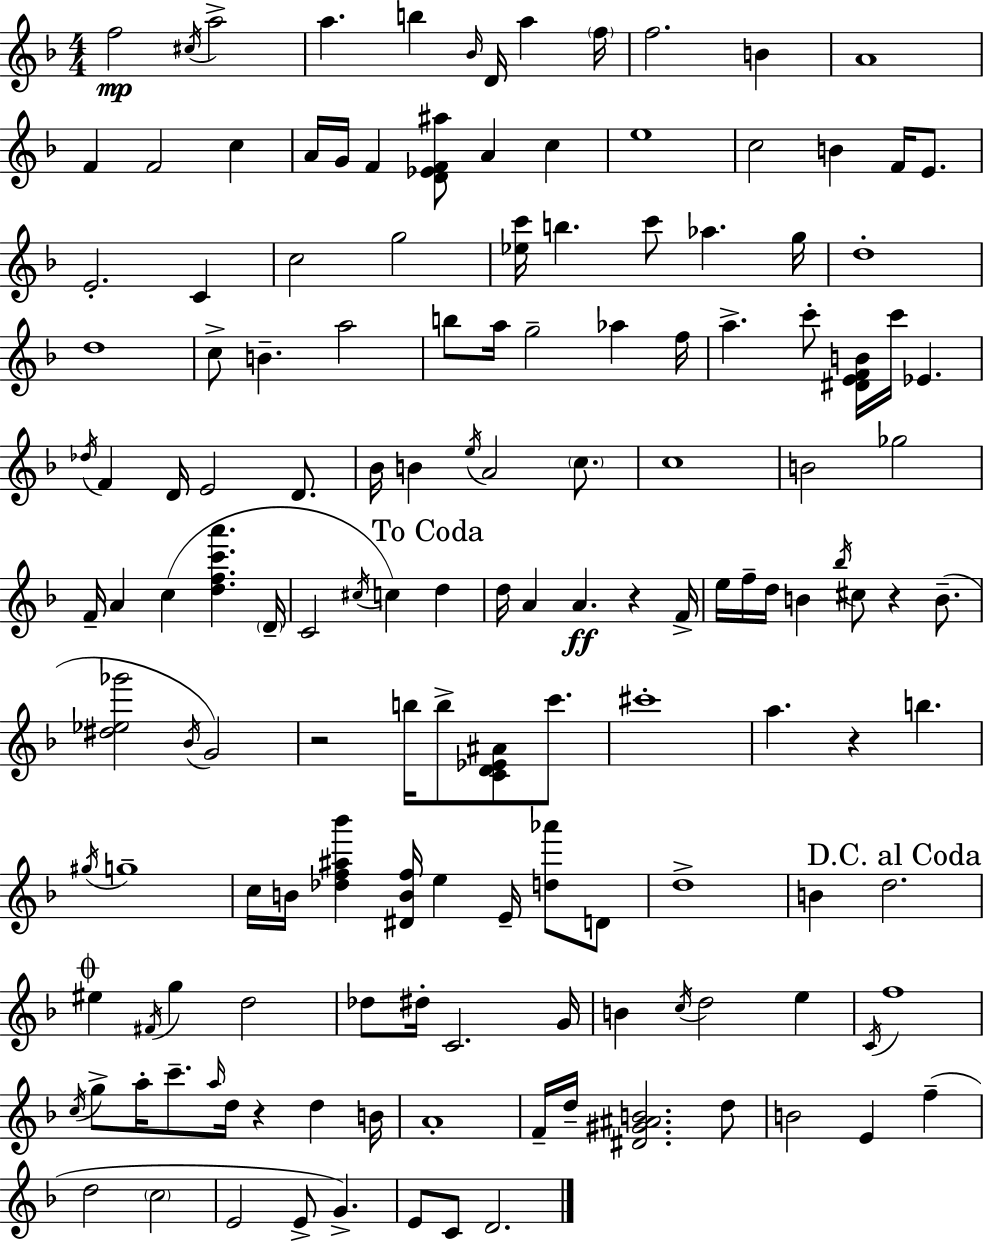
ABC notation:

X:1
T:
M:4/4
L:1/8
K:Dm
!mp!f4 {/^c/2} !accent!a4 | a3 =b2 {_B/2} D/2 a2 f/2 | f6 =B2 | A8 |
F2 F4 c2 | A/2 G/2 F2 [D_EF^a] =A2 c2 | e8 | c4 =B2 F/2 E3/2 |
.E6 C2 | c4 g4 | [_ec']/2 =b3 c' _a3 g/2 | .d8 |
d8 | !accent!c !tenuto!=B3 a4 | =b a/2 !tenuto!g4 _a2 f/2 | !accent!a3 .c' [^DEF=B]/2 c'/2 _E3 |
{/_d/2} F2 =D/2 E4 =D3/2 | B/2 =B2 {/e/2} A4 c3/2 | c8 | =B4 _g4 |
!tenuto!F/2 A2 (c2 [dfc'a']3 !tenuto!D/2 | C4 {/^c/2} =c2) d2 "^To Coda"| d/2 A2 !ff!A3 z2 !accent!F/2 | e/2 !tenuto!f/2 d/2 =B2 {/_b/2} ^c z2 (!tenuto!=B3/2 |
[^d_e_g']4 {/B/2} =G4) | z4 =b/2 !accent!=b [CD_E^A] c'3/2 | .^c'8 | a3 z2 =b3 |
{/^g/2} !tenuto!=g8 | c/2 =B/2 [_df^a_b']2 [^D=Bf]/2 e2 !tenuto!E/2 [=d_a'] =D | !accent!d8 | =B2 d6 "^D.C. al Coda"|
!coda!^e2 {/^F/2} g2 d4 | _d .^d/2 C6 G/2 | =B2 {/c/2} d4 e2 | {/C/2} f8 |
{/c/2} !accent!g .a/2 !tenuto!c'3/2 {a/2} d/2 z2 d2 =B/2 | .A8 | !tenuto!F/2 !tenuto!d/2 [^D^G^A=B]6 =d | =B4 E2 (!tenuto!f2 |
d4 c4 | E4 !accent!E !accent!G3) | E C D6 |]